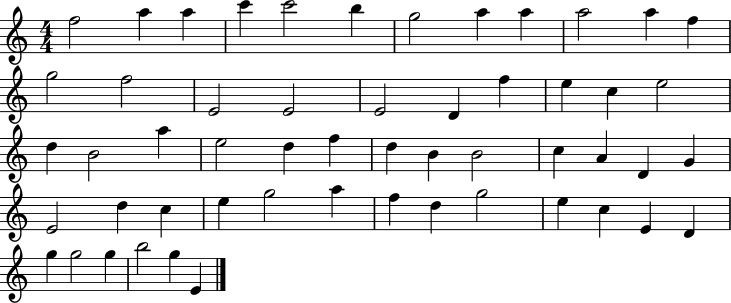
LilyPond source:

{
  \clef treble
  \numericTimeSignature
  \time 4/4
  \key c \major
  f''2 a''4 a''4 | c'''4 c'''2 b''4 | g''2 a''4 a''4 | a''2 a''4 f''4 | \break g''2 f''2 | e'2 e'2 | e'2 d'4 f''4 | e''4 c''4 e''2 | \break d''4 b'2 a''4 | e''2 d''4 f''4 | d''4 b'4 b'2 | c''4 a'4 d'4 g'4 | \break e'2 d''4 c''4 | e''4 g''2 a''4 | f''4 d''4 g''2 | e''4 c''4 e'4 d'4 | \break g''4 g''2 g''4 | b''2 g''4 e'4 | \bar "|."
}